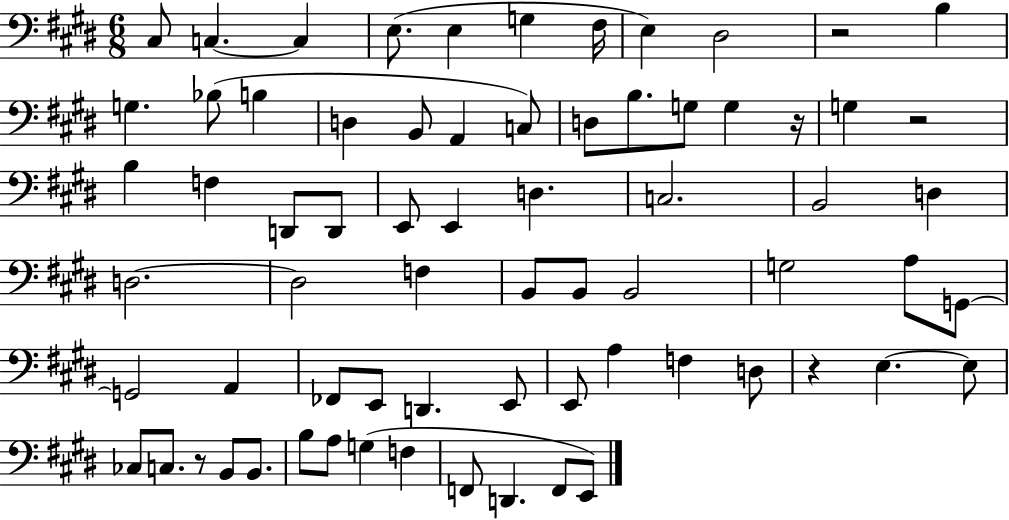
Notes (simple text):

C#3/e C3/q. C3/q E3/e. E3/q G3/q F#3/s E3/q D#3/h R/h B3/q G3/q. Bb3/e B3/q D3/q B2/e A2/q C3/e D3/e B3/e. G3/e G3/q R/s G3/q R/h B3/q F3/q D2/e D2/e E2/e E2/q D3/q. C3/h. B2/h D3/q D3/h. D3/h F3/q B2/e B2/e B2/h G3/h A3/e G2/e G2/h A2/q Fb2/e E2/e D2/q. E2/e E2/e A3/q F3/q D3/e R/q E3/q. E3/e Cb3/e C3/e. R/e B2/e B2/e. B3/e A3/e G3/q F3/q F2/e D2/q. F2/e E2/e